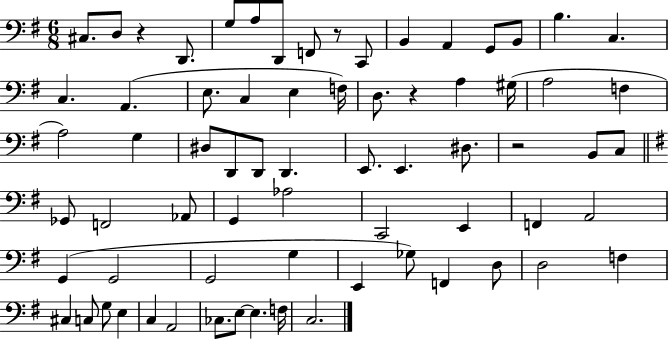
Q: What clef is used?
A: bass